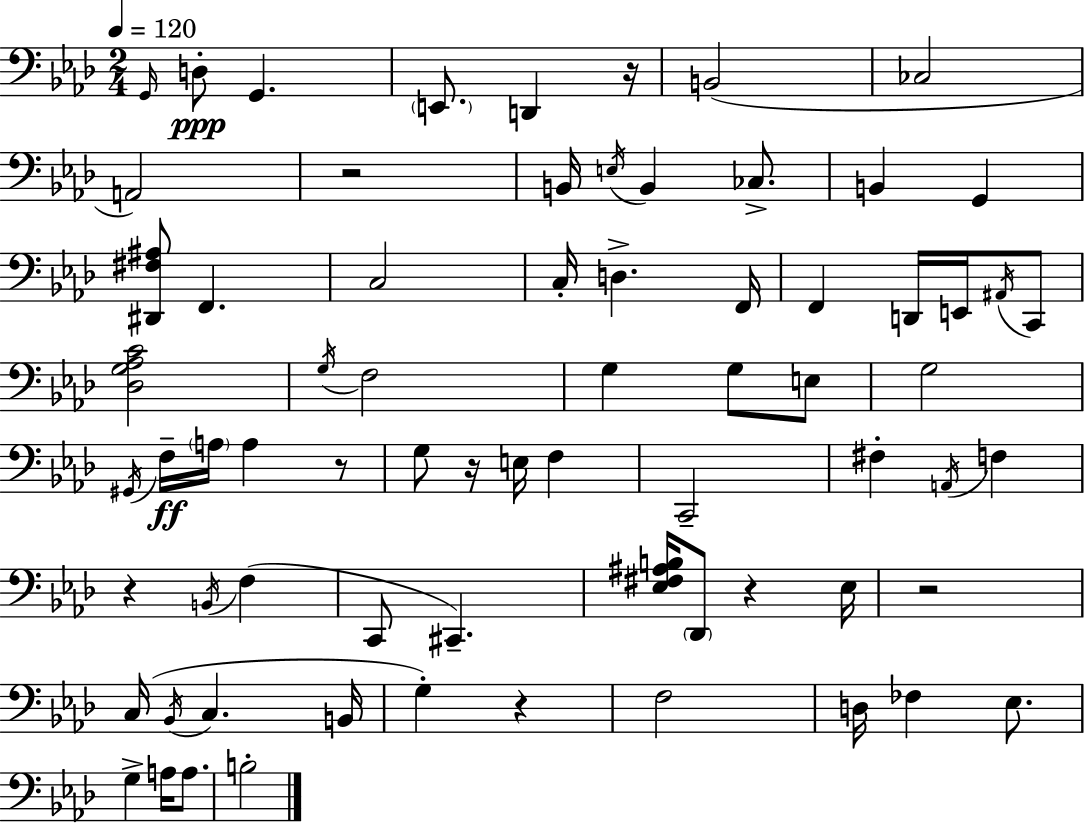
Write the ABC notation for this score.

X:1
T:
M:2/4
L:1/8
Q:1/4=120
K:Fm clef=bass
{G,,/2} !ppp!.=D, G,,3 | =E,,3/2 =D,,2 z/2 | (=B,,4 | _C,4 |
=A,,4) | z4 | =B,,/2 {/=E,/2} =B,,2 !accent!_C,3/2 | =B,,2 G,,2 |
[^D,,^F,^A,] =F,,3 | C,4 | .C,/2 !accent!=D,3 F,,/2 | F,,2 =D,,/2 =E,,/2 {/^A,,/2} C,, |
[D,G,A,C]4 | {/G,/2} F,4 | G,2 G, =E, | G,4 |
{/^G,,/2} !ff!!tenuto!F,/2 =A,/2 =A,2 z | G, z/2 =E,/2 F,2 | !tenuto!C,,4 | .^F,2 {/=A,,/2} =F,2 |
z2 {/=B,,/2} (F,2 | C,, !tenuto!^C,,3) | [E,^F,^A,=B,]/2 D,, z2 E,/2 | z4 |
(C,/2 {/B,,/2} C,3 =B,,/2 | .G,2) z2 | F,4 | =D,/2 _F,2 E,3/2 |
!accent!G,2 =A,/2 =A,3/2 | .=B,4 |]